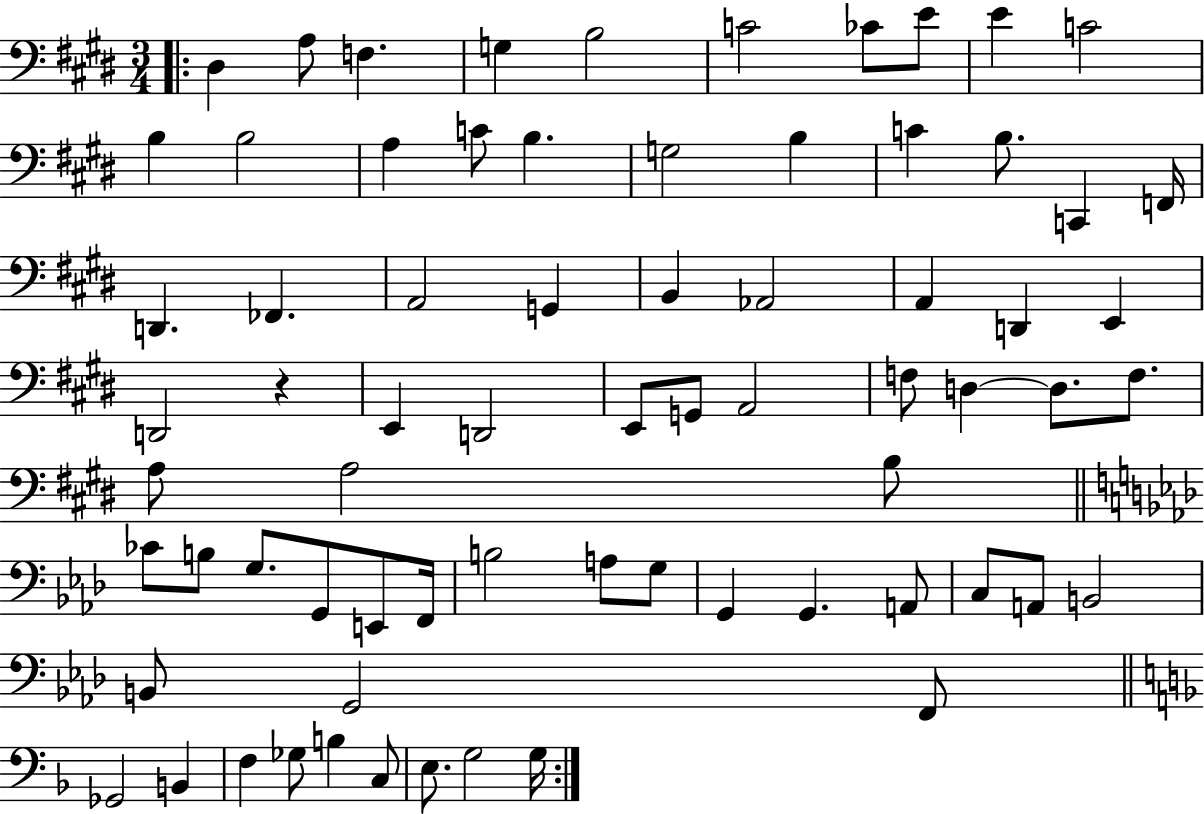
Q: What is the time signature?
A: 3/4